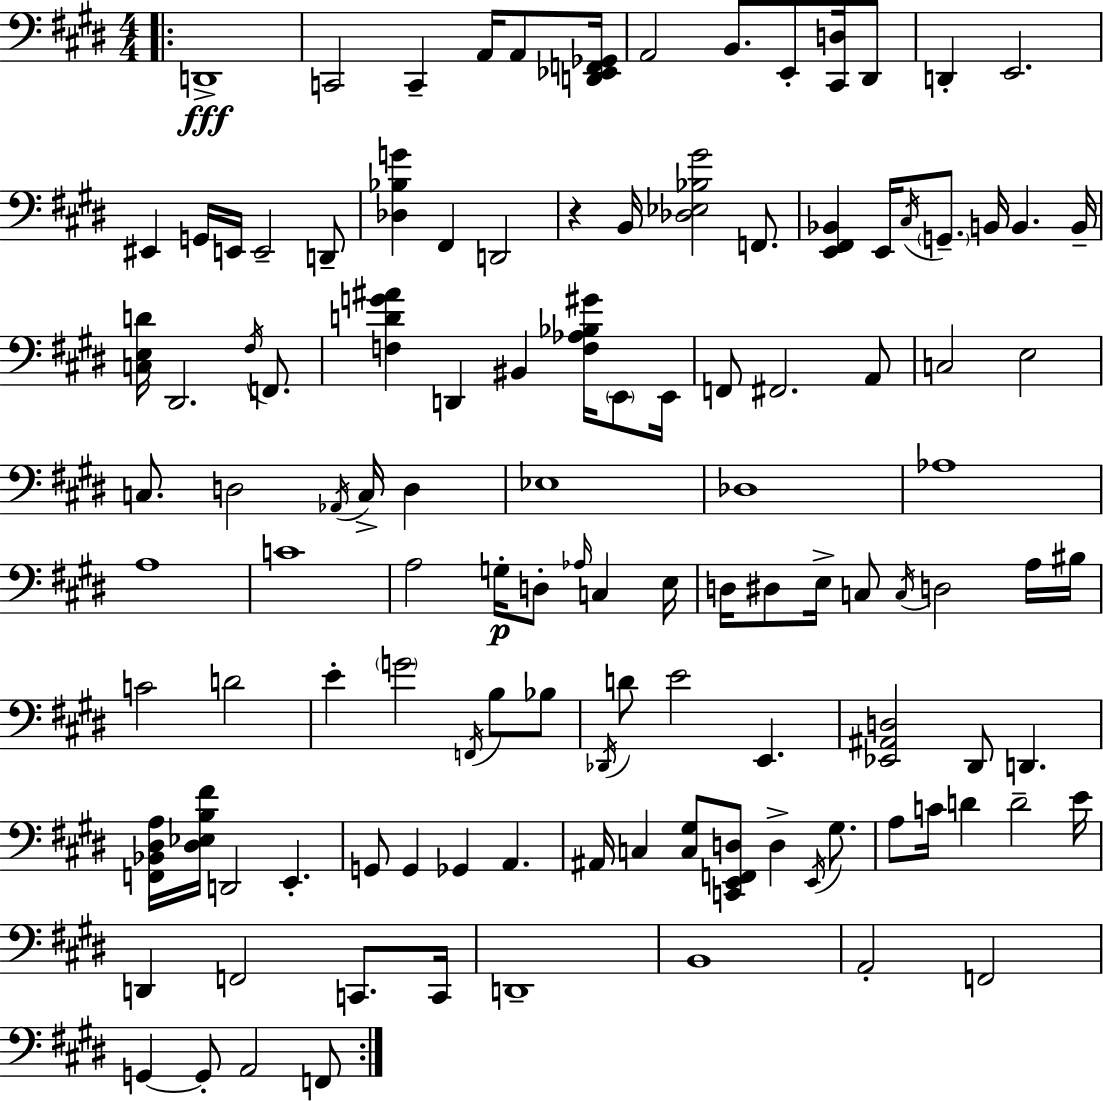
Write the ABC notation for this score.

X:1
T:
M:4/4
L:1/8
K:E clef=bass
|: !fff!!accent!=D,,8 | =C,,4 !tenuto!=C,,2 A,,/2 A,, [=D,,_E,,=F,,_G,,]/2 | A,,4 B,,3/2 .E,, [C,,=D,]/2 ^D,, | .=D,,2 E,,6 |
^E,,2 =G,,/2 =E,,/2 !tenuto!=E,,4 !tenuto!=D,, | [_D,_B,=G]2 F,,2 =D,,4 | z2 B,,/2 [_D,_E,_B,G]4 =F,,3/2 | [E,,F,,_B,,]2 E,,/2 {/C,/2} !tenuto!=G,,3/2 =B,,/2 =B,,3 !tenuto!=B,,/2 |
[=C,E,=D]/2 ^D,,6 {/F,/2} =F,,3/2 | [=F,=D=G^A]2 =D,,2 ^B,,2 [=F,_A,_B,^G]/2 E,, E,,/2 | =F,, ^F,,6 A,, | =C,4 E,4 |
=C,3/2 =D,4 {/_A,,/2} !accent!=C,/2 =D,2 | _E,8 | _D,8 | _A,8 |
A,8 | =C8 | A,4 !p!.=G,/2 .=D, {_A,/2} =C,2 E,/2 | =D,/2 ^D, !accent!E,/2 =C, {/=C,/2} =D,4 A,/2 ^B,/2 |
=C4 =D4 | .E2 =G4 {/=F,,/2} B, _B, | {/_D,,/2} =D E4 E,,3 | [_E,,^A,,=D,]4 ^D,, =D,,3 |
[=F,,_B,,D,A,]/2 [D,_E,=B,^F]/2 =D,,4 .=E,,3 | =G,, =G,,2 _G,,2 A,,3 | ^A,,/2 =C,2 [=C,G,] [=C,,E,,=F,,=D,] !accent!=D,2 {/E,,/2} G,3/2 | A, =C/2 =D2 !tenuto!=D4 E/2 |
=D,,2 =F,,4 =C,,3/2 =C,,/2 | !tenuto!=D,,8 | B,,8 | .A,,4 =F,,4 |
=G,,2- .=G,, A,,4 =F,, :|